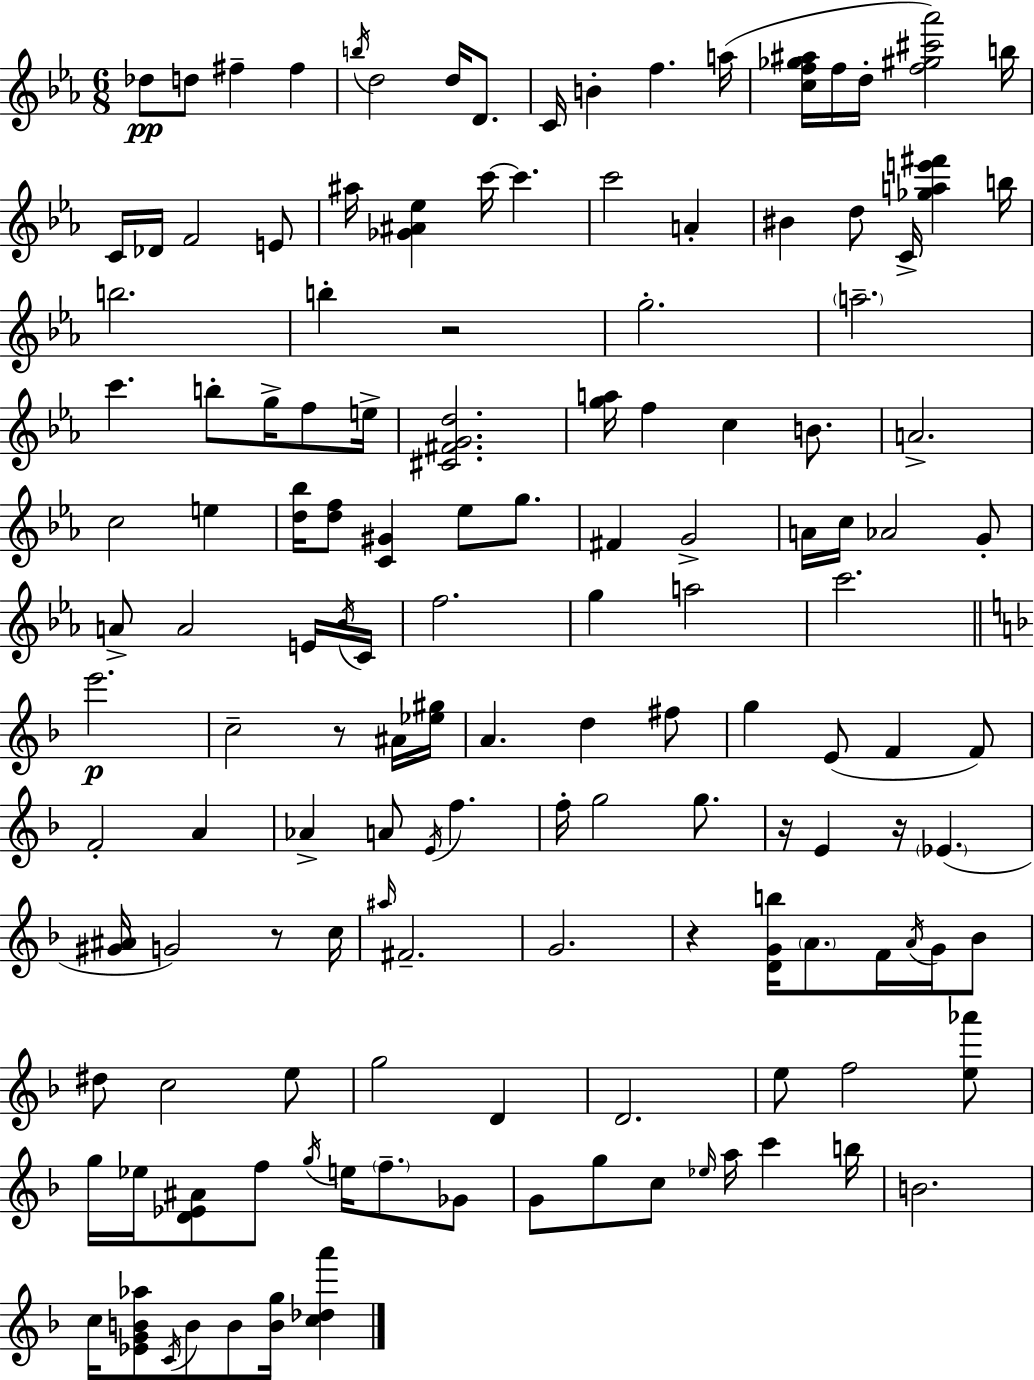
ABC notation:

X:1
T:
M:6/8
L:1/8
K:Cm
!pp!_d =d !tenuto!^f2 ^f2 | {/=b/2} d4 d/2 D3/2 | C/2 .=B2 f3 (=a/2 | [cf_g^a]/2 f/2 .d/2 [f^g^c'_a']4) =b/2 |
C/2 _D/2 F4 =E | ^a/2 [_G^Ae]2 c'/2- c'3 | c'4 .=A2 | ^B2 d !accent!C/2 [_g=a=e'^f']2 =b/2 |
=b6 | .=b2 z4 | .g6 | !tenuto!=a6 |
c'3 .=b !accent!g/2 f !accent!=e/2 | [^C^FGd]6 | [g=a]/2 f2 c2 =B3/2 | !accent!=A6 |
c4 =e2 | [db]/2 [df] [C^G]2 e =g3/2 | ^F2 !accent!G4 | =A/2 c/2 _A4 .G |
!accent!=A =A4 =E/2 {/B/2} C/2 | f6 | g2 =a4 | c'6 ||
K:F
!p!e'6 | !tenuto!c4 z ^A/2 [_e^g]/2 | A3 d2 ^f | g2 (E F2 F) |
.F4 A2 | !accent!_A2 =A {/E/2} f3 | .f/2 g4 g3/2 | z/2 E2 z/2 (_E3 |
[^G^A]/2 =G4) z c/2 | {^a/2} !tenuto!^F6 | G6 | z2 [DG=b]/2 A3/2 F/2 {/A/2} G/2 _B |
^d c4 e | g4 D2 | D6 | e f4 [e_a'] |
g/2 _e/2 [D_E^A] f {/g/2} =e/2 !tenuto!f3/2 _G | G g c {_e/2} a/2 c'2 =b/2 | =B6 | c/2 [_EG=B_a] {/C/2} =B =B [=Bg]/2 [c_d=a']2 |]